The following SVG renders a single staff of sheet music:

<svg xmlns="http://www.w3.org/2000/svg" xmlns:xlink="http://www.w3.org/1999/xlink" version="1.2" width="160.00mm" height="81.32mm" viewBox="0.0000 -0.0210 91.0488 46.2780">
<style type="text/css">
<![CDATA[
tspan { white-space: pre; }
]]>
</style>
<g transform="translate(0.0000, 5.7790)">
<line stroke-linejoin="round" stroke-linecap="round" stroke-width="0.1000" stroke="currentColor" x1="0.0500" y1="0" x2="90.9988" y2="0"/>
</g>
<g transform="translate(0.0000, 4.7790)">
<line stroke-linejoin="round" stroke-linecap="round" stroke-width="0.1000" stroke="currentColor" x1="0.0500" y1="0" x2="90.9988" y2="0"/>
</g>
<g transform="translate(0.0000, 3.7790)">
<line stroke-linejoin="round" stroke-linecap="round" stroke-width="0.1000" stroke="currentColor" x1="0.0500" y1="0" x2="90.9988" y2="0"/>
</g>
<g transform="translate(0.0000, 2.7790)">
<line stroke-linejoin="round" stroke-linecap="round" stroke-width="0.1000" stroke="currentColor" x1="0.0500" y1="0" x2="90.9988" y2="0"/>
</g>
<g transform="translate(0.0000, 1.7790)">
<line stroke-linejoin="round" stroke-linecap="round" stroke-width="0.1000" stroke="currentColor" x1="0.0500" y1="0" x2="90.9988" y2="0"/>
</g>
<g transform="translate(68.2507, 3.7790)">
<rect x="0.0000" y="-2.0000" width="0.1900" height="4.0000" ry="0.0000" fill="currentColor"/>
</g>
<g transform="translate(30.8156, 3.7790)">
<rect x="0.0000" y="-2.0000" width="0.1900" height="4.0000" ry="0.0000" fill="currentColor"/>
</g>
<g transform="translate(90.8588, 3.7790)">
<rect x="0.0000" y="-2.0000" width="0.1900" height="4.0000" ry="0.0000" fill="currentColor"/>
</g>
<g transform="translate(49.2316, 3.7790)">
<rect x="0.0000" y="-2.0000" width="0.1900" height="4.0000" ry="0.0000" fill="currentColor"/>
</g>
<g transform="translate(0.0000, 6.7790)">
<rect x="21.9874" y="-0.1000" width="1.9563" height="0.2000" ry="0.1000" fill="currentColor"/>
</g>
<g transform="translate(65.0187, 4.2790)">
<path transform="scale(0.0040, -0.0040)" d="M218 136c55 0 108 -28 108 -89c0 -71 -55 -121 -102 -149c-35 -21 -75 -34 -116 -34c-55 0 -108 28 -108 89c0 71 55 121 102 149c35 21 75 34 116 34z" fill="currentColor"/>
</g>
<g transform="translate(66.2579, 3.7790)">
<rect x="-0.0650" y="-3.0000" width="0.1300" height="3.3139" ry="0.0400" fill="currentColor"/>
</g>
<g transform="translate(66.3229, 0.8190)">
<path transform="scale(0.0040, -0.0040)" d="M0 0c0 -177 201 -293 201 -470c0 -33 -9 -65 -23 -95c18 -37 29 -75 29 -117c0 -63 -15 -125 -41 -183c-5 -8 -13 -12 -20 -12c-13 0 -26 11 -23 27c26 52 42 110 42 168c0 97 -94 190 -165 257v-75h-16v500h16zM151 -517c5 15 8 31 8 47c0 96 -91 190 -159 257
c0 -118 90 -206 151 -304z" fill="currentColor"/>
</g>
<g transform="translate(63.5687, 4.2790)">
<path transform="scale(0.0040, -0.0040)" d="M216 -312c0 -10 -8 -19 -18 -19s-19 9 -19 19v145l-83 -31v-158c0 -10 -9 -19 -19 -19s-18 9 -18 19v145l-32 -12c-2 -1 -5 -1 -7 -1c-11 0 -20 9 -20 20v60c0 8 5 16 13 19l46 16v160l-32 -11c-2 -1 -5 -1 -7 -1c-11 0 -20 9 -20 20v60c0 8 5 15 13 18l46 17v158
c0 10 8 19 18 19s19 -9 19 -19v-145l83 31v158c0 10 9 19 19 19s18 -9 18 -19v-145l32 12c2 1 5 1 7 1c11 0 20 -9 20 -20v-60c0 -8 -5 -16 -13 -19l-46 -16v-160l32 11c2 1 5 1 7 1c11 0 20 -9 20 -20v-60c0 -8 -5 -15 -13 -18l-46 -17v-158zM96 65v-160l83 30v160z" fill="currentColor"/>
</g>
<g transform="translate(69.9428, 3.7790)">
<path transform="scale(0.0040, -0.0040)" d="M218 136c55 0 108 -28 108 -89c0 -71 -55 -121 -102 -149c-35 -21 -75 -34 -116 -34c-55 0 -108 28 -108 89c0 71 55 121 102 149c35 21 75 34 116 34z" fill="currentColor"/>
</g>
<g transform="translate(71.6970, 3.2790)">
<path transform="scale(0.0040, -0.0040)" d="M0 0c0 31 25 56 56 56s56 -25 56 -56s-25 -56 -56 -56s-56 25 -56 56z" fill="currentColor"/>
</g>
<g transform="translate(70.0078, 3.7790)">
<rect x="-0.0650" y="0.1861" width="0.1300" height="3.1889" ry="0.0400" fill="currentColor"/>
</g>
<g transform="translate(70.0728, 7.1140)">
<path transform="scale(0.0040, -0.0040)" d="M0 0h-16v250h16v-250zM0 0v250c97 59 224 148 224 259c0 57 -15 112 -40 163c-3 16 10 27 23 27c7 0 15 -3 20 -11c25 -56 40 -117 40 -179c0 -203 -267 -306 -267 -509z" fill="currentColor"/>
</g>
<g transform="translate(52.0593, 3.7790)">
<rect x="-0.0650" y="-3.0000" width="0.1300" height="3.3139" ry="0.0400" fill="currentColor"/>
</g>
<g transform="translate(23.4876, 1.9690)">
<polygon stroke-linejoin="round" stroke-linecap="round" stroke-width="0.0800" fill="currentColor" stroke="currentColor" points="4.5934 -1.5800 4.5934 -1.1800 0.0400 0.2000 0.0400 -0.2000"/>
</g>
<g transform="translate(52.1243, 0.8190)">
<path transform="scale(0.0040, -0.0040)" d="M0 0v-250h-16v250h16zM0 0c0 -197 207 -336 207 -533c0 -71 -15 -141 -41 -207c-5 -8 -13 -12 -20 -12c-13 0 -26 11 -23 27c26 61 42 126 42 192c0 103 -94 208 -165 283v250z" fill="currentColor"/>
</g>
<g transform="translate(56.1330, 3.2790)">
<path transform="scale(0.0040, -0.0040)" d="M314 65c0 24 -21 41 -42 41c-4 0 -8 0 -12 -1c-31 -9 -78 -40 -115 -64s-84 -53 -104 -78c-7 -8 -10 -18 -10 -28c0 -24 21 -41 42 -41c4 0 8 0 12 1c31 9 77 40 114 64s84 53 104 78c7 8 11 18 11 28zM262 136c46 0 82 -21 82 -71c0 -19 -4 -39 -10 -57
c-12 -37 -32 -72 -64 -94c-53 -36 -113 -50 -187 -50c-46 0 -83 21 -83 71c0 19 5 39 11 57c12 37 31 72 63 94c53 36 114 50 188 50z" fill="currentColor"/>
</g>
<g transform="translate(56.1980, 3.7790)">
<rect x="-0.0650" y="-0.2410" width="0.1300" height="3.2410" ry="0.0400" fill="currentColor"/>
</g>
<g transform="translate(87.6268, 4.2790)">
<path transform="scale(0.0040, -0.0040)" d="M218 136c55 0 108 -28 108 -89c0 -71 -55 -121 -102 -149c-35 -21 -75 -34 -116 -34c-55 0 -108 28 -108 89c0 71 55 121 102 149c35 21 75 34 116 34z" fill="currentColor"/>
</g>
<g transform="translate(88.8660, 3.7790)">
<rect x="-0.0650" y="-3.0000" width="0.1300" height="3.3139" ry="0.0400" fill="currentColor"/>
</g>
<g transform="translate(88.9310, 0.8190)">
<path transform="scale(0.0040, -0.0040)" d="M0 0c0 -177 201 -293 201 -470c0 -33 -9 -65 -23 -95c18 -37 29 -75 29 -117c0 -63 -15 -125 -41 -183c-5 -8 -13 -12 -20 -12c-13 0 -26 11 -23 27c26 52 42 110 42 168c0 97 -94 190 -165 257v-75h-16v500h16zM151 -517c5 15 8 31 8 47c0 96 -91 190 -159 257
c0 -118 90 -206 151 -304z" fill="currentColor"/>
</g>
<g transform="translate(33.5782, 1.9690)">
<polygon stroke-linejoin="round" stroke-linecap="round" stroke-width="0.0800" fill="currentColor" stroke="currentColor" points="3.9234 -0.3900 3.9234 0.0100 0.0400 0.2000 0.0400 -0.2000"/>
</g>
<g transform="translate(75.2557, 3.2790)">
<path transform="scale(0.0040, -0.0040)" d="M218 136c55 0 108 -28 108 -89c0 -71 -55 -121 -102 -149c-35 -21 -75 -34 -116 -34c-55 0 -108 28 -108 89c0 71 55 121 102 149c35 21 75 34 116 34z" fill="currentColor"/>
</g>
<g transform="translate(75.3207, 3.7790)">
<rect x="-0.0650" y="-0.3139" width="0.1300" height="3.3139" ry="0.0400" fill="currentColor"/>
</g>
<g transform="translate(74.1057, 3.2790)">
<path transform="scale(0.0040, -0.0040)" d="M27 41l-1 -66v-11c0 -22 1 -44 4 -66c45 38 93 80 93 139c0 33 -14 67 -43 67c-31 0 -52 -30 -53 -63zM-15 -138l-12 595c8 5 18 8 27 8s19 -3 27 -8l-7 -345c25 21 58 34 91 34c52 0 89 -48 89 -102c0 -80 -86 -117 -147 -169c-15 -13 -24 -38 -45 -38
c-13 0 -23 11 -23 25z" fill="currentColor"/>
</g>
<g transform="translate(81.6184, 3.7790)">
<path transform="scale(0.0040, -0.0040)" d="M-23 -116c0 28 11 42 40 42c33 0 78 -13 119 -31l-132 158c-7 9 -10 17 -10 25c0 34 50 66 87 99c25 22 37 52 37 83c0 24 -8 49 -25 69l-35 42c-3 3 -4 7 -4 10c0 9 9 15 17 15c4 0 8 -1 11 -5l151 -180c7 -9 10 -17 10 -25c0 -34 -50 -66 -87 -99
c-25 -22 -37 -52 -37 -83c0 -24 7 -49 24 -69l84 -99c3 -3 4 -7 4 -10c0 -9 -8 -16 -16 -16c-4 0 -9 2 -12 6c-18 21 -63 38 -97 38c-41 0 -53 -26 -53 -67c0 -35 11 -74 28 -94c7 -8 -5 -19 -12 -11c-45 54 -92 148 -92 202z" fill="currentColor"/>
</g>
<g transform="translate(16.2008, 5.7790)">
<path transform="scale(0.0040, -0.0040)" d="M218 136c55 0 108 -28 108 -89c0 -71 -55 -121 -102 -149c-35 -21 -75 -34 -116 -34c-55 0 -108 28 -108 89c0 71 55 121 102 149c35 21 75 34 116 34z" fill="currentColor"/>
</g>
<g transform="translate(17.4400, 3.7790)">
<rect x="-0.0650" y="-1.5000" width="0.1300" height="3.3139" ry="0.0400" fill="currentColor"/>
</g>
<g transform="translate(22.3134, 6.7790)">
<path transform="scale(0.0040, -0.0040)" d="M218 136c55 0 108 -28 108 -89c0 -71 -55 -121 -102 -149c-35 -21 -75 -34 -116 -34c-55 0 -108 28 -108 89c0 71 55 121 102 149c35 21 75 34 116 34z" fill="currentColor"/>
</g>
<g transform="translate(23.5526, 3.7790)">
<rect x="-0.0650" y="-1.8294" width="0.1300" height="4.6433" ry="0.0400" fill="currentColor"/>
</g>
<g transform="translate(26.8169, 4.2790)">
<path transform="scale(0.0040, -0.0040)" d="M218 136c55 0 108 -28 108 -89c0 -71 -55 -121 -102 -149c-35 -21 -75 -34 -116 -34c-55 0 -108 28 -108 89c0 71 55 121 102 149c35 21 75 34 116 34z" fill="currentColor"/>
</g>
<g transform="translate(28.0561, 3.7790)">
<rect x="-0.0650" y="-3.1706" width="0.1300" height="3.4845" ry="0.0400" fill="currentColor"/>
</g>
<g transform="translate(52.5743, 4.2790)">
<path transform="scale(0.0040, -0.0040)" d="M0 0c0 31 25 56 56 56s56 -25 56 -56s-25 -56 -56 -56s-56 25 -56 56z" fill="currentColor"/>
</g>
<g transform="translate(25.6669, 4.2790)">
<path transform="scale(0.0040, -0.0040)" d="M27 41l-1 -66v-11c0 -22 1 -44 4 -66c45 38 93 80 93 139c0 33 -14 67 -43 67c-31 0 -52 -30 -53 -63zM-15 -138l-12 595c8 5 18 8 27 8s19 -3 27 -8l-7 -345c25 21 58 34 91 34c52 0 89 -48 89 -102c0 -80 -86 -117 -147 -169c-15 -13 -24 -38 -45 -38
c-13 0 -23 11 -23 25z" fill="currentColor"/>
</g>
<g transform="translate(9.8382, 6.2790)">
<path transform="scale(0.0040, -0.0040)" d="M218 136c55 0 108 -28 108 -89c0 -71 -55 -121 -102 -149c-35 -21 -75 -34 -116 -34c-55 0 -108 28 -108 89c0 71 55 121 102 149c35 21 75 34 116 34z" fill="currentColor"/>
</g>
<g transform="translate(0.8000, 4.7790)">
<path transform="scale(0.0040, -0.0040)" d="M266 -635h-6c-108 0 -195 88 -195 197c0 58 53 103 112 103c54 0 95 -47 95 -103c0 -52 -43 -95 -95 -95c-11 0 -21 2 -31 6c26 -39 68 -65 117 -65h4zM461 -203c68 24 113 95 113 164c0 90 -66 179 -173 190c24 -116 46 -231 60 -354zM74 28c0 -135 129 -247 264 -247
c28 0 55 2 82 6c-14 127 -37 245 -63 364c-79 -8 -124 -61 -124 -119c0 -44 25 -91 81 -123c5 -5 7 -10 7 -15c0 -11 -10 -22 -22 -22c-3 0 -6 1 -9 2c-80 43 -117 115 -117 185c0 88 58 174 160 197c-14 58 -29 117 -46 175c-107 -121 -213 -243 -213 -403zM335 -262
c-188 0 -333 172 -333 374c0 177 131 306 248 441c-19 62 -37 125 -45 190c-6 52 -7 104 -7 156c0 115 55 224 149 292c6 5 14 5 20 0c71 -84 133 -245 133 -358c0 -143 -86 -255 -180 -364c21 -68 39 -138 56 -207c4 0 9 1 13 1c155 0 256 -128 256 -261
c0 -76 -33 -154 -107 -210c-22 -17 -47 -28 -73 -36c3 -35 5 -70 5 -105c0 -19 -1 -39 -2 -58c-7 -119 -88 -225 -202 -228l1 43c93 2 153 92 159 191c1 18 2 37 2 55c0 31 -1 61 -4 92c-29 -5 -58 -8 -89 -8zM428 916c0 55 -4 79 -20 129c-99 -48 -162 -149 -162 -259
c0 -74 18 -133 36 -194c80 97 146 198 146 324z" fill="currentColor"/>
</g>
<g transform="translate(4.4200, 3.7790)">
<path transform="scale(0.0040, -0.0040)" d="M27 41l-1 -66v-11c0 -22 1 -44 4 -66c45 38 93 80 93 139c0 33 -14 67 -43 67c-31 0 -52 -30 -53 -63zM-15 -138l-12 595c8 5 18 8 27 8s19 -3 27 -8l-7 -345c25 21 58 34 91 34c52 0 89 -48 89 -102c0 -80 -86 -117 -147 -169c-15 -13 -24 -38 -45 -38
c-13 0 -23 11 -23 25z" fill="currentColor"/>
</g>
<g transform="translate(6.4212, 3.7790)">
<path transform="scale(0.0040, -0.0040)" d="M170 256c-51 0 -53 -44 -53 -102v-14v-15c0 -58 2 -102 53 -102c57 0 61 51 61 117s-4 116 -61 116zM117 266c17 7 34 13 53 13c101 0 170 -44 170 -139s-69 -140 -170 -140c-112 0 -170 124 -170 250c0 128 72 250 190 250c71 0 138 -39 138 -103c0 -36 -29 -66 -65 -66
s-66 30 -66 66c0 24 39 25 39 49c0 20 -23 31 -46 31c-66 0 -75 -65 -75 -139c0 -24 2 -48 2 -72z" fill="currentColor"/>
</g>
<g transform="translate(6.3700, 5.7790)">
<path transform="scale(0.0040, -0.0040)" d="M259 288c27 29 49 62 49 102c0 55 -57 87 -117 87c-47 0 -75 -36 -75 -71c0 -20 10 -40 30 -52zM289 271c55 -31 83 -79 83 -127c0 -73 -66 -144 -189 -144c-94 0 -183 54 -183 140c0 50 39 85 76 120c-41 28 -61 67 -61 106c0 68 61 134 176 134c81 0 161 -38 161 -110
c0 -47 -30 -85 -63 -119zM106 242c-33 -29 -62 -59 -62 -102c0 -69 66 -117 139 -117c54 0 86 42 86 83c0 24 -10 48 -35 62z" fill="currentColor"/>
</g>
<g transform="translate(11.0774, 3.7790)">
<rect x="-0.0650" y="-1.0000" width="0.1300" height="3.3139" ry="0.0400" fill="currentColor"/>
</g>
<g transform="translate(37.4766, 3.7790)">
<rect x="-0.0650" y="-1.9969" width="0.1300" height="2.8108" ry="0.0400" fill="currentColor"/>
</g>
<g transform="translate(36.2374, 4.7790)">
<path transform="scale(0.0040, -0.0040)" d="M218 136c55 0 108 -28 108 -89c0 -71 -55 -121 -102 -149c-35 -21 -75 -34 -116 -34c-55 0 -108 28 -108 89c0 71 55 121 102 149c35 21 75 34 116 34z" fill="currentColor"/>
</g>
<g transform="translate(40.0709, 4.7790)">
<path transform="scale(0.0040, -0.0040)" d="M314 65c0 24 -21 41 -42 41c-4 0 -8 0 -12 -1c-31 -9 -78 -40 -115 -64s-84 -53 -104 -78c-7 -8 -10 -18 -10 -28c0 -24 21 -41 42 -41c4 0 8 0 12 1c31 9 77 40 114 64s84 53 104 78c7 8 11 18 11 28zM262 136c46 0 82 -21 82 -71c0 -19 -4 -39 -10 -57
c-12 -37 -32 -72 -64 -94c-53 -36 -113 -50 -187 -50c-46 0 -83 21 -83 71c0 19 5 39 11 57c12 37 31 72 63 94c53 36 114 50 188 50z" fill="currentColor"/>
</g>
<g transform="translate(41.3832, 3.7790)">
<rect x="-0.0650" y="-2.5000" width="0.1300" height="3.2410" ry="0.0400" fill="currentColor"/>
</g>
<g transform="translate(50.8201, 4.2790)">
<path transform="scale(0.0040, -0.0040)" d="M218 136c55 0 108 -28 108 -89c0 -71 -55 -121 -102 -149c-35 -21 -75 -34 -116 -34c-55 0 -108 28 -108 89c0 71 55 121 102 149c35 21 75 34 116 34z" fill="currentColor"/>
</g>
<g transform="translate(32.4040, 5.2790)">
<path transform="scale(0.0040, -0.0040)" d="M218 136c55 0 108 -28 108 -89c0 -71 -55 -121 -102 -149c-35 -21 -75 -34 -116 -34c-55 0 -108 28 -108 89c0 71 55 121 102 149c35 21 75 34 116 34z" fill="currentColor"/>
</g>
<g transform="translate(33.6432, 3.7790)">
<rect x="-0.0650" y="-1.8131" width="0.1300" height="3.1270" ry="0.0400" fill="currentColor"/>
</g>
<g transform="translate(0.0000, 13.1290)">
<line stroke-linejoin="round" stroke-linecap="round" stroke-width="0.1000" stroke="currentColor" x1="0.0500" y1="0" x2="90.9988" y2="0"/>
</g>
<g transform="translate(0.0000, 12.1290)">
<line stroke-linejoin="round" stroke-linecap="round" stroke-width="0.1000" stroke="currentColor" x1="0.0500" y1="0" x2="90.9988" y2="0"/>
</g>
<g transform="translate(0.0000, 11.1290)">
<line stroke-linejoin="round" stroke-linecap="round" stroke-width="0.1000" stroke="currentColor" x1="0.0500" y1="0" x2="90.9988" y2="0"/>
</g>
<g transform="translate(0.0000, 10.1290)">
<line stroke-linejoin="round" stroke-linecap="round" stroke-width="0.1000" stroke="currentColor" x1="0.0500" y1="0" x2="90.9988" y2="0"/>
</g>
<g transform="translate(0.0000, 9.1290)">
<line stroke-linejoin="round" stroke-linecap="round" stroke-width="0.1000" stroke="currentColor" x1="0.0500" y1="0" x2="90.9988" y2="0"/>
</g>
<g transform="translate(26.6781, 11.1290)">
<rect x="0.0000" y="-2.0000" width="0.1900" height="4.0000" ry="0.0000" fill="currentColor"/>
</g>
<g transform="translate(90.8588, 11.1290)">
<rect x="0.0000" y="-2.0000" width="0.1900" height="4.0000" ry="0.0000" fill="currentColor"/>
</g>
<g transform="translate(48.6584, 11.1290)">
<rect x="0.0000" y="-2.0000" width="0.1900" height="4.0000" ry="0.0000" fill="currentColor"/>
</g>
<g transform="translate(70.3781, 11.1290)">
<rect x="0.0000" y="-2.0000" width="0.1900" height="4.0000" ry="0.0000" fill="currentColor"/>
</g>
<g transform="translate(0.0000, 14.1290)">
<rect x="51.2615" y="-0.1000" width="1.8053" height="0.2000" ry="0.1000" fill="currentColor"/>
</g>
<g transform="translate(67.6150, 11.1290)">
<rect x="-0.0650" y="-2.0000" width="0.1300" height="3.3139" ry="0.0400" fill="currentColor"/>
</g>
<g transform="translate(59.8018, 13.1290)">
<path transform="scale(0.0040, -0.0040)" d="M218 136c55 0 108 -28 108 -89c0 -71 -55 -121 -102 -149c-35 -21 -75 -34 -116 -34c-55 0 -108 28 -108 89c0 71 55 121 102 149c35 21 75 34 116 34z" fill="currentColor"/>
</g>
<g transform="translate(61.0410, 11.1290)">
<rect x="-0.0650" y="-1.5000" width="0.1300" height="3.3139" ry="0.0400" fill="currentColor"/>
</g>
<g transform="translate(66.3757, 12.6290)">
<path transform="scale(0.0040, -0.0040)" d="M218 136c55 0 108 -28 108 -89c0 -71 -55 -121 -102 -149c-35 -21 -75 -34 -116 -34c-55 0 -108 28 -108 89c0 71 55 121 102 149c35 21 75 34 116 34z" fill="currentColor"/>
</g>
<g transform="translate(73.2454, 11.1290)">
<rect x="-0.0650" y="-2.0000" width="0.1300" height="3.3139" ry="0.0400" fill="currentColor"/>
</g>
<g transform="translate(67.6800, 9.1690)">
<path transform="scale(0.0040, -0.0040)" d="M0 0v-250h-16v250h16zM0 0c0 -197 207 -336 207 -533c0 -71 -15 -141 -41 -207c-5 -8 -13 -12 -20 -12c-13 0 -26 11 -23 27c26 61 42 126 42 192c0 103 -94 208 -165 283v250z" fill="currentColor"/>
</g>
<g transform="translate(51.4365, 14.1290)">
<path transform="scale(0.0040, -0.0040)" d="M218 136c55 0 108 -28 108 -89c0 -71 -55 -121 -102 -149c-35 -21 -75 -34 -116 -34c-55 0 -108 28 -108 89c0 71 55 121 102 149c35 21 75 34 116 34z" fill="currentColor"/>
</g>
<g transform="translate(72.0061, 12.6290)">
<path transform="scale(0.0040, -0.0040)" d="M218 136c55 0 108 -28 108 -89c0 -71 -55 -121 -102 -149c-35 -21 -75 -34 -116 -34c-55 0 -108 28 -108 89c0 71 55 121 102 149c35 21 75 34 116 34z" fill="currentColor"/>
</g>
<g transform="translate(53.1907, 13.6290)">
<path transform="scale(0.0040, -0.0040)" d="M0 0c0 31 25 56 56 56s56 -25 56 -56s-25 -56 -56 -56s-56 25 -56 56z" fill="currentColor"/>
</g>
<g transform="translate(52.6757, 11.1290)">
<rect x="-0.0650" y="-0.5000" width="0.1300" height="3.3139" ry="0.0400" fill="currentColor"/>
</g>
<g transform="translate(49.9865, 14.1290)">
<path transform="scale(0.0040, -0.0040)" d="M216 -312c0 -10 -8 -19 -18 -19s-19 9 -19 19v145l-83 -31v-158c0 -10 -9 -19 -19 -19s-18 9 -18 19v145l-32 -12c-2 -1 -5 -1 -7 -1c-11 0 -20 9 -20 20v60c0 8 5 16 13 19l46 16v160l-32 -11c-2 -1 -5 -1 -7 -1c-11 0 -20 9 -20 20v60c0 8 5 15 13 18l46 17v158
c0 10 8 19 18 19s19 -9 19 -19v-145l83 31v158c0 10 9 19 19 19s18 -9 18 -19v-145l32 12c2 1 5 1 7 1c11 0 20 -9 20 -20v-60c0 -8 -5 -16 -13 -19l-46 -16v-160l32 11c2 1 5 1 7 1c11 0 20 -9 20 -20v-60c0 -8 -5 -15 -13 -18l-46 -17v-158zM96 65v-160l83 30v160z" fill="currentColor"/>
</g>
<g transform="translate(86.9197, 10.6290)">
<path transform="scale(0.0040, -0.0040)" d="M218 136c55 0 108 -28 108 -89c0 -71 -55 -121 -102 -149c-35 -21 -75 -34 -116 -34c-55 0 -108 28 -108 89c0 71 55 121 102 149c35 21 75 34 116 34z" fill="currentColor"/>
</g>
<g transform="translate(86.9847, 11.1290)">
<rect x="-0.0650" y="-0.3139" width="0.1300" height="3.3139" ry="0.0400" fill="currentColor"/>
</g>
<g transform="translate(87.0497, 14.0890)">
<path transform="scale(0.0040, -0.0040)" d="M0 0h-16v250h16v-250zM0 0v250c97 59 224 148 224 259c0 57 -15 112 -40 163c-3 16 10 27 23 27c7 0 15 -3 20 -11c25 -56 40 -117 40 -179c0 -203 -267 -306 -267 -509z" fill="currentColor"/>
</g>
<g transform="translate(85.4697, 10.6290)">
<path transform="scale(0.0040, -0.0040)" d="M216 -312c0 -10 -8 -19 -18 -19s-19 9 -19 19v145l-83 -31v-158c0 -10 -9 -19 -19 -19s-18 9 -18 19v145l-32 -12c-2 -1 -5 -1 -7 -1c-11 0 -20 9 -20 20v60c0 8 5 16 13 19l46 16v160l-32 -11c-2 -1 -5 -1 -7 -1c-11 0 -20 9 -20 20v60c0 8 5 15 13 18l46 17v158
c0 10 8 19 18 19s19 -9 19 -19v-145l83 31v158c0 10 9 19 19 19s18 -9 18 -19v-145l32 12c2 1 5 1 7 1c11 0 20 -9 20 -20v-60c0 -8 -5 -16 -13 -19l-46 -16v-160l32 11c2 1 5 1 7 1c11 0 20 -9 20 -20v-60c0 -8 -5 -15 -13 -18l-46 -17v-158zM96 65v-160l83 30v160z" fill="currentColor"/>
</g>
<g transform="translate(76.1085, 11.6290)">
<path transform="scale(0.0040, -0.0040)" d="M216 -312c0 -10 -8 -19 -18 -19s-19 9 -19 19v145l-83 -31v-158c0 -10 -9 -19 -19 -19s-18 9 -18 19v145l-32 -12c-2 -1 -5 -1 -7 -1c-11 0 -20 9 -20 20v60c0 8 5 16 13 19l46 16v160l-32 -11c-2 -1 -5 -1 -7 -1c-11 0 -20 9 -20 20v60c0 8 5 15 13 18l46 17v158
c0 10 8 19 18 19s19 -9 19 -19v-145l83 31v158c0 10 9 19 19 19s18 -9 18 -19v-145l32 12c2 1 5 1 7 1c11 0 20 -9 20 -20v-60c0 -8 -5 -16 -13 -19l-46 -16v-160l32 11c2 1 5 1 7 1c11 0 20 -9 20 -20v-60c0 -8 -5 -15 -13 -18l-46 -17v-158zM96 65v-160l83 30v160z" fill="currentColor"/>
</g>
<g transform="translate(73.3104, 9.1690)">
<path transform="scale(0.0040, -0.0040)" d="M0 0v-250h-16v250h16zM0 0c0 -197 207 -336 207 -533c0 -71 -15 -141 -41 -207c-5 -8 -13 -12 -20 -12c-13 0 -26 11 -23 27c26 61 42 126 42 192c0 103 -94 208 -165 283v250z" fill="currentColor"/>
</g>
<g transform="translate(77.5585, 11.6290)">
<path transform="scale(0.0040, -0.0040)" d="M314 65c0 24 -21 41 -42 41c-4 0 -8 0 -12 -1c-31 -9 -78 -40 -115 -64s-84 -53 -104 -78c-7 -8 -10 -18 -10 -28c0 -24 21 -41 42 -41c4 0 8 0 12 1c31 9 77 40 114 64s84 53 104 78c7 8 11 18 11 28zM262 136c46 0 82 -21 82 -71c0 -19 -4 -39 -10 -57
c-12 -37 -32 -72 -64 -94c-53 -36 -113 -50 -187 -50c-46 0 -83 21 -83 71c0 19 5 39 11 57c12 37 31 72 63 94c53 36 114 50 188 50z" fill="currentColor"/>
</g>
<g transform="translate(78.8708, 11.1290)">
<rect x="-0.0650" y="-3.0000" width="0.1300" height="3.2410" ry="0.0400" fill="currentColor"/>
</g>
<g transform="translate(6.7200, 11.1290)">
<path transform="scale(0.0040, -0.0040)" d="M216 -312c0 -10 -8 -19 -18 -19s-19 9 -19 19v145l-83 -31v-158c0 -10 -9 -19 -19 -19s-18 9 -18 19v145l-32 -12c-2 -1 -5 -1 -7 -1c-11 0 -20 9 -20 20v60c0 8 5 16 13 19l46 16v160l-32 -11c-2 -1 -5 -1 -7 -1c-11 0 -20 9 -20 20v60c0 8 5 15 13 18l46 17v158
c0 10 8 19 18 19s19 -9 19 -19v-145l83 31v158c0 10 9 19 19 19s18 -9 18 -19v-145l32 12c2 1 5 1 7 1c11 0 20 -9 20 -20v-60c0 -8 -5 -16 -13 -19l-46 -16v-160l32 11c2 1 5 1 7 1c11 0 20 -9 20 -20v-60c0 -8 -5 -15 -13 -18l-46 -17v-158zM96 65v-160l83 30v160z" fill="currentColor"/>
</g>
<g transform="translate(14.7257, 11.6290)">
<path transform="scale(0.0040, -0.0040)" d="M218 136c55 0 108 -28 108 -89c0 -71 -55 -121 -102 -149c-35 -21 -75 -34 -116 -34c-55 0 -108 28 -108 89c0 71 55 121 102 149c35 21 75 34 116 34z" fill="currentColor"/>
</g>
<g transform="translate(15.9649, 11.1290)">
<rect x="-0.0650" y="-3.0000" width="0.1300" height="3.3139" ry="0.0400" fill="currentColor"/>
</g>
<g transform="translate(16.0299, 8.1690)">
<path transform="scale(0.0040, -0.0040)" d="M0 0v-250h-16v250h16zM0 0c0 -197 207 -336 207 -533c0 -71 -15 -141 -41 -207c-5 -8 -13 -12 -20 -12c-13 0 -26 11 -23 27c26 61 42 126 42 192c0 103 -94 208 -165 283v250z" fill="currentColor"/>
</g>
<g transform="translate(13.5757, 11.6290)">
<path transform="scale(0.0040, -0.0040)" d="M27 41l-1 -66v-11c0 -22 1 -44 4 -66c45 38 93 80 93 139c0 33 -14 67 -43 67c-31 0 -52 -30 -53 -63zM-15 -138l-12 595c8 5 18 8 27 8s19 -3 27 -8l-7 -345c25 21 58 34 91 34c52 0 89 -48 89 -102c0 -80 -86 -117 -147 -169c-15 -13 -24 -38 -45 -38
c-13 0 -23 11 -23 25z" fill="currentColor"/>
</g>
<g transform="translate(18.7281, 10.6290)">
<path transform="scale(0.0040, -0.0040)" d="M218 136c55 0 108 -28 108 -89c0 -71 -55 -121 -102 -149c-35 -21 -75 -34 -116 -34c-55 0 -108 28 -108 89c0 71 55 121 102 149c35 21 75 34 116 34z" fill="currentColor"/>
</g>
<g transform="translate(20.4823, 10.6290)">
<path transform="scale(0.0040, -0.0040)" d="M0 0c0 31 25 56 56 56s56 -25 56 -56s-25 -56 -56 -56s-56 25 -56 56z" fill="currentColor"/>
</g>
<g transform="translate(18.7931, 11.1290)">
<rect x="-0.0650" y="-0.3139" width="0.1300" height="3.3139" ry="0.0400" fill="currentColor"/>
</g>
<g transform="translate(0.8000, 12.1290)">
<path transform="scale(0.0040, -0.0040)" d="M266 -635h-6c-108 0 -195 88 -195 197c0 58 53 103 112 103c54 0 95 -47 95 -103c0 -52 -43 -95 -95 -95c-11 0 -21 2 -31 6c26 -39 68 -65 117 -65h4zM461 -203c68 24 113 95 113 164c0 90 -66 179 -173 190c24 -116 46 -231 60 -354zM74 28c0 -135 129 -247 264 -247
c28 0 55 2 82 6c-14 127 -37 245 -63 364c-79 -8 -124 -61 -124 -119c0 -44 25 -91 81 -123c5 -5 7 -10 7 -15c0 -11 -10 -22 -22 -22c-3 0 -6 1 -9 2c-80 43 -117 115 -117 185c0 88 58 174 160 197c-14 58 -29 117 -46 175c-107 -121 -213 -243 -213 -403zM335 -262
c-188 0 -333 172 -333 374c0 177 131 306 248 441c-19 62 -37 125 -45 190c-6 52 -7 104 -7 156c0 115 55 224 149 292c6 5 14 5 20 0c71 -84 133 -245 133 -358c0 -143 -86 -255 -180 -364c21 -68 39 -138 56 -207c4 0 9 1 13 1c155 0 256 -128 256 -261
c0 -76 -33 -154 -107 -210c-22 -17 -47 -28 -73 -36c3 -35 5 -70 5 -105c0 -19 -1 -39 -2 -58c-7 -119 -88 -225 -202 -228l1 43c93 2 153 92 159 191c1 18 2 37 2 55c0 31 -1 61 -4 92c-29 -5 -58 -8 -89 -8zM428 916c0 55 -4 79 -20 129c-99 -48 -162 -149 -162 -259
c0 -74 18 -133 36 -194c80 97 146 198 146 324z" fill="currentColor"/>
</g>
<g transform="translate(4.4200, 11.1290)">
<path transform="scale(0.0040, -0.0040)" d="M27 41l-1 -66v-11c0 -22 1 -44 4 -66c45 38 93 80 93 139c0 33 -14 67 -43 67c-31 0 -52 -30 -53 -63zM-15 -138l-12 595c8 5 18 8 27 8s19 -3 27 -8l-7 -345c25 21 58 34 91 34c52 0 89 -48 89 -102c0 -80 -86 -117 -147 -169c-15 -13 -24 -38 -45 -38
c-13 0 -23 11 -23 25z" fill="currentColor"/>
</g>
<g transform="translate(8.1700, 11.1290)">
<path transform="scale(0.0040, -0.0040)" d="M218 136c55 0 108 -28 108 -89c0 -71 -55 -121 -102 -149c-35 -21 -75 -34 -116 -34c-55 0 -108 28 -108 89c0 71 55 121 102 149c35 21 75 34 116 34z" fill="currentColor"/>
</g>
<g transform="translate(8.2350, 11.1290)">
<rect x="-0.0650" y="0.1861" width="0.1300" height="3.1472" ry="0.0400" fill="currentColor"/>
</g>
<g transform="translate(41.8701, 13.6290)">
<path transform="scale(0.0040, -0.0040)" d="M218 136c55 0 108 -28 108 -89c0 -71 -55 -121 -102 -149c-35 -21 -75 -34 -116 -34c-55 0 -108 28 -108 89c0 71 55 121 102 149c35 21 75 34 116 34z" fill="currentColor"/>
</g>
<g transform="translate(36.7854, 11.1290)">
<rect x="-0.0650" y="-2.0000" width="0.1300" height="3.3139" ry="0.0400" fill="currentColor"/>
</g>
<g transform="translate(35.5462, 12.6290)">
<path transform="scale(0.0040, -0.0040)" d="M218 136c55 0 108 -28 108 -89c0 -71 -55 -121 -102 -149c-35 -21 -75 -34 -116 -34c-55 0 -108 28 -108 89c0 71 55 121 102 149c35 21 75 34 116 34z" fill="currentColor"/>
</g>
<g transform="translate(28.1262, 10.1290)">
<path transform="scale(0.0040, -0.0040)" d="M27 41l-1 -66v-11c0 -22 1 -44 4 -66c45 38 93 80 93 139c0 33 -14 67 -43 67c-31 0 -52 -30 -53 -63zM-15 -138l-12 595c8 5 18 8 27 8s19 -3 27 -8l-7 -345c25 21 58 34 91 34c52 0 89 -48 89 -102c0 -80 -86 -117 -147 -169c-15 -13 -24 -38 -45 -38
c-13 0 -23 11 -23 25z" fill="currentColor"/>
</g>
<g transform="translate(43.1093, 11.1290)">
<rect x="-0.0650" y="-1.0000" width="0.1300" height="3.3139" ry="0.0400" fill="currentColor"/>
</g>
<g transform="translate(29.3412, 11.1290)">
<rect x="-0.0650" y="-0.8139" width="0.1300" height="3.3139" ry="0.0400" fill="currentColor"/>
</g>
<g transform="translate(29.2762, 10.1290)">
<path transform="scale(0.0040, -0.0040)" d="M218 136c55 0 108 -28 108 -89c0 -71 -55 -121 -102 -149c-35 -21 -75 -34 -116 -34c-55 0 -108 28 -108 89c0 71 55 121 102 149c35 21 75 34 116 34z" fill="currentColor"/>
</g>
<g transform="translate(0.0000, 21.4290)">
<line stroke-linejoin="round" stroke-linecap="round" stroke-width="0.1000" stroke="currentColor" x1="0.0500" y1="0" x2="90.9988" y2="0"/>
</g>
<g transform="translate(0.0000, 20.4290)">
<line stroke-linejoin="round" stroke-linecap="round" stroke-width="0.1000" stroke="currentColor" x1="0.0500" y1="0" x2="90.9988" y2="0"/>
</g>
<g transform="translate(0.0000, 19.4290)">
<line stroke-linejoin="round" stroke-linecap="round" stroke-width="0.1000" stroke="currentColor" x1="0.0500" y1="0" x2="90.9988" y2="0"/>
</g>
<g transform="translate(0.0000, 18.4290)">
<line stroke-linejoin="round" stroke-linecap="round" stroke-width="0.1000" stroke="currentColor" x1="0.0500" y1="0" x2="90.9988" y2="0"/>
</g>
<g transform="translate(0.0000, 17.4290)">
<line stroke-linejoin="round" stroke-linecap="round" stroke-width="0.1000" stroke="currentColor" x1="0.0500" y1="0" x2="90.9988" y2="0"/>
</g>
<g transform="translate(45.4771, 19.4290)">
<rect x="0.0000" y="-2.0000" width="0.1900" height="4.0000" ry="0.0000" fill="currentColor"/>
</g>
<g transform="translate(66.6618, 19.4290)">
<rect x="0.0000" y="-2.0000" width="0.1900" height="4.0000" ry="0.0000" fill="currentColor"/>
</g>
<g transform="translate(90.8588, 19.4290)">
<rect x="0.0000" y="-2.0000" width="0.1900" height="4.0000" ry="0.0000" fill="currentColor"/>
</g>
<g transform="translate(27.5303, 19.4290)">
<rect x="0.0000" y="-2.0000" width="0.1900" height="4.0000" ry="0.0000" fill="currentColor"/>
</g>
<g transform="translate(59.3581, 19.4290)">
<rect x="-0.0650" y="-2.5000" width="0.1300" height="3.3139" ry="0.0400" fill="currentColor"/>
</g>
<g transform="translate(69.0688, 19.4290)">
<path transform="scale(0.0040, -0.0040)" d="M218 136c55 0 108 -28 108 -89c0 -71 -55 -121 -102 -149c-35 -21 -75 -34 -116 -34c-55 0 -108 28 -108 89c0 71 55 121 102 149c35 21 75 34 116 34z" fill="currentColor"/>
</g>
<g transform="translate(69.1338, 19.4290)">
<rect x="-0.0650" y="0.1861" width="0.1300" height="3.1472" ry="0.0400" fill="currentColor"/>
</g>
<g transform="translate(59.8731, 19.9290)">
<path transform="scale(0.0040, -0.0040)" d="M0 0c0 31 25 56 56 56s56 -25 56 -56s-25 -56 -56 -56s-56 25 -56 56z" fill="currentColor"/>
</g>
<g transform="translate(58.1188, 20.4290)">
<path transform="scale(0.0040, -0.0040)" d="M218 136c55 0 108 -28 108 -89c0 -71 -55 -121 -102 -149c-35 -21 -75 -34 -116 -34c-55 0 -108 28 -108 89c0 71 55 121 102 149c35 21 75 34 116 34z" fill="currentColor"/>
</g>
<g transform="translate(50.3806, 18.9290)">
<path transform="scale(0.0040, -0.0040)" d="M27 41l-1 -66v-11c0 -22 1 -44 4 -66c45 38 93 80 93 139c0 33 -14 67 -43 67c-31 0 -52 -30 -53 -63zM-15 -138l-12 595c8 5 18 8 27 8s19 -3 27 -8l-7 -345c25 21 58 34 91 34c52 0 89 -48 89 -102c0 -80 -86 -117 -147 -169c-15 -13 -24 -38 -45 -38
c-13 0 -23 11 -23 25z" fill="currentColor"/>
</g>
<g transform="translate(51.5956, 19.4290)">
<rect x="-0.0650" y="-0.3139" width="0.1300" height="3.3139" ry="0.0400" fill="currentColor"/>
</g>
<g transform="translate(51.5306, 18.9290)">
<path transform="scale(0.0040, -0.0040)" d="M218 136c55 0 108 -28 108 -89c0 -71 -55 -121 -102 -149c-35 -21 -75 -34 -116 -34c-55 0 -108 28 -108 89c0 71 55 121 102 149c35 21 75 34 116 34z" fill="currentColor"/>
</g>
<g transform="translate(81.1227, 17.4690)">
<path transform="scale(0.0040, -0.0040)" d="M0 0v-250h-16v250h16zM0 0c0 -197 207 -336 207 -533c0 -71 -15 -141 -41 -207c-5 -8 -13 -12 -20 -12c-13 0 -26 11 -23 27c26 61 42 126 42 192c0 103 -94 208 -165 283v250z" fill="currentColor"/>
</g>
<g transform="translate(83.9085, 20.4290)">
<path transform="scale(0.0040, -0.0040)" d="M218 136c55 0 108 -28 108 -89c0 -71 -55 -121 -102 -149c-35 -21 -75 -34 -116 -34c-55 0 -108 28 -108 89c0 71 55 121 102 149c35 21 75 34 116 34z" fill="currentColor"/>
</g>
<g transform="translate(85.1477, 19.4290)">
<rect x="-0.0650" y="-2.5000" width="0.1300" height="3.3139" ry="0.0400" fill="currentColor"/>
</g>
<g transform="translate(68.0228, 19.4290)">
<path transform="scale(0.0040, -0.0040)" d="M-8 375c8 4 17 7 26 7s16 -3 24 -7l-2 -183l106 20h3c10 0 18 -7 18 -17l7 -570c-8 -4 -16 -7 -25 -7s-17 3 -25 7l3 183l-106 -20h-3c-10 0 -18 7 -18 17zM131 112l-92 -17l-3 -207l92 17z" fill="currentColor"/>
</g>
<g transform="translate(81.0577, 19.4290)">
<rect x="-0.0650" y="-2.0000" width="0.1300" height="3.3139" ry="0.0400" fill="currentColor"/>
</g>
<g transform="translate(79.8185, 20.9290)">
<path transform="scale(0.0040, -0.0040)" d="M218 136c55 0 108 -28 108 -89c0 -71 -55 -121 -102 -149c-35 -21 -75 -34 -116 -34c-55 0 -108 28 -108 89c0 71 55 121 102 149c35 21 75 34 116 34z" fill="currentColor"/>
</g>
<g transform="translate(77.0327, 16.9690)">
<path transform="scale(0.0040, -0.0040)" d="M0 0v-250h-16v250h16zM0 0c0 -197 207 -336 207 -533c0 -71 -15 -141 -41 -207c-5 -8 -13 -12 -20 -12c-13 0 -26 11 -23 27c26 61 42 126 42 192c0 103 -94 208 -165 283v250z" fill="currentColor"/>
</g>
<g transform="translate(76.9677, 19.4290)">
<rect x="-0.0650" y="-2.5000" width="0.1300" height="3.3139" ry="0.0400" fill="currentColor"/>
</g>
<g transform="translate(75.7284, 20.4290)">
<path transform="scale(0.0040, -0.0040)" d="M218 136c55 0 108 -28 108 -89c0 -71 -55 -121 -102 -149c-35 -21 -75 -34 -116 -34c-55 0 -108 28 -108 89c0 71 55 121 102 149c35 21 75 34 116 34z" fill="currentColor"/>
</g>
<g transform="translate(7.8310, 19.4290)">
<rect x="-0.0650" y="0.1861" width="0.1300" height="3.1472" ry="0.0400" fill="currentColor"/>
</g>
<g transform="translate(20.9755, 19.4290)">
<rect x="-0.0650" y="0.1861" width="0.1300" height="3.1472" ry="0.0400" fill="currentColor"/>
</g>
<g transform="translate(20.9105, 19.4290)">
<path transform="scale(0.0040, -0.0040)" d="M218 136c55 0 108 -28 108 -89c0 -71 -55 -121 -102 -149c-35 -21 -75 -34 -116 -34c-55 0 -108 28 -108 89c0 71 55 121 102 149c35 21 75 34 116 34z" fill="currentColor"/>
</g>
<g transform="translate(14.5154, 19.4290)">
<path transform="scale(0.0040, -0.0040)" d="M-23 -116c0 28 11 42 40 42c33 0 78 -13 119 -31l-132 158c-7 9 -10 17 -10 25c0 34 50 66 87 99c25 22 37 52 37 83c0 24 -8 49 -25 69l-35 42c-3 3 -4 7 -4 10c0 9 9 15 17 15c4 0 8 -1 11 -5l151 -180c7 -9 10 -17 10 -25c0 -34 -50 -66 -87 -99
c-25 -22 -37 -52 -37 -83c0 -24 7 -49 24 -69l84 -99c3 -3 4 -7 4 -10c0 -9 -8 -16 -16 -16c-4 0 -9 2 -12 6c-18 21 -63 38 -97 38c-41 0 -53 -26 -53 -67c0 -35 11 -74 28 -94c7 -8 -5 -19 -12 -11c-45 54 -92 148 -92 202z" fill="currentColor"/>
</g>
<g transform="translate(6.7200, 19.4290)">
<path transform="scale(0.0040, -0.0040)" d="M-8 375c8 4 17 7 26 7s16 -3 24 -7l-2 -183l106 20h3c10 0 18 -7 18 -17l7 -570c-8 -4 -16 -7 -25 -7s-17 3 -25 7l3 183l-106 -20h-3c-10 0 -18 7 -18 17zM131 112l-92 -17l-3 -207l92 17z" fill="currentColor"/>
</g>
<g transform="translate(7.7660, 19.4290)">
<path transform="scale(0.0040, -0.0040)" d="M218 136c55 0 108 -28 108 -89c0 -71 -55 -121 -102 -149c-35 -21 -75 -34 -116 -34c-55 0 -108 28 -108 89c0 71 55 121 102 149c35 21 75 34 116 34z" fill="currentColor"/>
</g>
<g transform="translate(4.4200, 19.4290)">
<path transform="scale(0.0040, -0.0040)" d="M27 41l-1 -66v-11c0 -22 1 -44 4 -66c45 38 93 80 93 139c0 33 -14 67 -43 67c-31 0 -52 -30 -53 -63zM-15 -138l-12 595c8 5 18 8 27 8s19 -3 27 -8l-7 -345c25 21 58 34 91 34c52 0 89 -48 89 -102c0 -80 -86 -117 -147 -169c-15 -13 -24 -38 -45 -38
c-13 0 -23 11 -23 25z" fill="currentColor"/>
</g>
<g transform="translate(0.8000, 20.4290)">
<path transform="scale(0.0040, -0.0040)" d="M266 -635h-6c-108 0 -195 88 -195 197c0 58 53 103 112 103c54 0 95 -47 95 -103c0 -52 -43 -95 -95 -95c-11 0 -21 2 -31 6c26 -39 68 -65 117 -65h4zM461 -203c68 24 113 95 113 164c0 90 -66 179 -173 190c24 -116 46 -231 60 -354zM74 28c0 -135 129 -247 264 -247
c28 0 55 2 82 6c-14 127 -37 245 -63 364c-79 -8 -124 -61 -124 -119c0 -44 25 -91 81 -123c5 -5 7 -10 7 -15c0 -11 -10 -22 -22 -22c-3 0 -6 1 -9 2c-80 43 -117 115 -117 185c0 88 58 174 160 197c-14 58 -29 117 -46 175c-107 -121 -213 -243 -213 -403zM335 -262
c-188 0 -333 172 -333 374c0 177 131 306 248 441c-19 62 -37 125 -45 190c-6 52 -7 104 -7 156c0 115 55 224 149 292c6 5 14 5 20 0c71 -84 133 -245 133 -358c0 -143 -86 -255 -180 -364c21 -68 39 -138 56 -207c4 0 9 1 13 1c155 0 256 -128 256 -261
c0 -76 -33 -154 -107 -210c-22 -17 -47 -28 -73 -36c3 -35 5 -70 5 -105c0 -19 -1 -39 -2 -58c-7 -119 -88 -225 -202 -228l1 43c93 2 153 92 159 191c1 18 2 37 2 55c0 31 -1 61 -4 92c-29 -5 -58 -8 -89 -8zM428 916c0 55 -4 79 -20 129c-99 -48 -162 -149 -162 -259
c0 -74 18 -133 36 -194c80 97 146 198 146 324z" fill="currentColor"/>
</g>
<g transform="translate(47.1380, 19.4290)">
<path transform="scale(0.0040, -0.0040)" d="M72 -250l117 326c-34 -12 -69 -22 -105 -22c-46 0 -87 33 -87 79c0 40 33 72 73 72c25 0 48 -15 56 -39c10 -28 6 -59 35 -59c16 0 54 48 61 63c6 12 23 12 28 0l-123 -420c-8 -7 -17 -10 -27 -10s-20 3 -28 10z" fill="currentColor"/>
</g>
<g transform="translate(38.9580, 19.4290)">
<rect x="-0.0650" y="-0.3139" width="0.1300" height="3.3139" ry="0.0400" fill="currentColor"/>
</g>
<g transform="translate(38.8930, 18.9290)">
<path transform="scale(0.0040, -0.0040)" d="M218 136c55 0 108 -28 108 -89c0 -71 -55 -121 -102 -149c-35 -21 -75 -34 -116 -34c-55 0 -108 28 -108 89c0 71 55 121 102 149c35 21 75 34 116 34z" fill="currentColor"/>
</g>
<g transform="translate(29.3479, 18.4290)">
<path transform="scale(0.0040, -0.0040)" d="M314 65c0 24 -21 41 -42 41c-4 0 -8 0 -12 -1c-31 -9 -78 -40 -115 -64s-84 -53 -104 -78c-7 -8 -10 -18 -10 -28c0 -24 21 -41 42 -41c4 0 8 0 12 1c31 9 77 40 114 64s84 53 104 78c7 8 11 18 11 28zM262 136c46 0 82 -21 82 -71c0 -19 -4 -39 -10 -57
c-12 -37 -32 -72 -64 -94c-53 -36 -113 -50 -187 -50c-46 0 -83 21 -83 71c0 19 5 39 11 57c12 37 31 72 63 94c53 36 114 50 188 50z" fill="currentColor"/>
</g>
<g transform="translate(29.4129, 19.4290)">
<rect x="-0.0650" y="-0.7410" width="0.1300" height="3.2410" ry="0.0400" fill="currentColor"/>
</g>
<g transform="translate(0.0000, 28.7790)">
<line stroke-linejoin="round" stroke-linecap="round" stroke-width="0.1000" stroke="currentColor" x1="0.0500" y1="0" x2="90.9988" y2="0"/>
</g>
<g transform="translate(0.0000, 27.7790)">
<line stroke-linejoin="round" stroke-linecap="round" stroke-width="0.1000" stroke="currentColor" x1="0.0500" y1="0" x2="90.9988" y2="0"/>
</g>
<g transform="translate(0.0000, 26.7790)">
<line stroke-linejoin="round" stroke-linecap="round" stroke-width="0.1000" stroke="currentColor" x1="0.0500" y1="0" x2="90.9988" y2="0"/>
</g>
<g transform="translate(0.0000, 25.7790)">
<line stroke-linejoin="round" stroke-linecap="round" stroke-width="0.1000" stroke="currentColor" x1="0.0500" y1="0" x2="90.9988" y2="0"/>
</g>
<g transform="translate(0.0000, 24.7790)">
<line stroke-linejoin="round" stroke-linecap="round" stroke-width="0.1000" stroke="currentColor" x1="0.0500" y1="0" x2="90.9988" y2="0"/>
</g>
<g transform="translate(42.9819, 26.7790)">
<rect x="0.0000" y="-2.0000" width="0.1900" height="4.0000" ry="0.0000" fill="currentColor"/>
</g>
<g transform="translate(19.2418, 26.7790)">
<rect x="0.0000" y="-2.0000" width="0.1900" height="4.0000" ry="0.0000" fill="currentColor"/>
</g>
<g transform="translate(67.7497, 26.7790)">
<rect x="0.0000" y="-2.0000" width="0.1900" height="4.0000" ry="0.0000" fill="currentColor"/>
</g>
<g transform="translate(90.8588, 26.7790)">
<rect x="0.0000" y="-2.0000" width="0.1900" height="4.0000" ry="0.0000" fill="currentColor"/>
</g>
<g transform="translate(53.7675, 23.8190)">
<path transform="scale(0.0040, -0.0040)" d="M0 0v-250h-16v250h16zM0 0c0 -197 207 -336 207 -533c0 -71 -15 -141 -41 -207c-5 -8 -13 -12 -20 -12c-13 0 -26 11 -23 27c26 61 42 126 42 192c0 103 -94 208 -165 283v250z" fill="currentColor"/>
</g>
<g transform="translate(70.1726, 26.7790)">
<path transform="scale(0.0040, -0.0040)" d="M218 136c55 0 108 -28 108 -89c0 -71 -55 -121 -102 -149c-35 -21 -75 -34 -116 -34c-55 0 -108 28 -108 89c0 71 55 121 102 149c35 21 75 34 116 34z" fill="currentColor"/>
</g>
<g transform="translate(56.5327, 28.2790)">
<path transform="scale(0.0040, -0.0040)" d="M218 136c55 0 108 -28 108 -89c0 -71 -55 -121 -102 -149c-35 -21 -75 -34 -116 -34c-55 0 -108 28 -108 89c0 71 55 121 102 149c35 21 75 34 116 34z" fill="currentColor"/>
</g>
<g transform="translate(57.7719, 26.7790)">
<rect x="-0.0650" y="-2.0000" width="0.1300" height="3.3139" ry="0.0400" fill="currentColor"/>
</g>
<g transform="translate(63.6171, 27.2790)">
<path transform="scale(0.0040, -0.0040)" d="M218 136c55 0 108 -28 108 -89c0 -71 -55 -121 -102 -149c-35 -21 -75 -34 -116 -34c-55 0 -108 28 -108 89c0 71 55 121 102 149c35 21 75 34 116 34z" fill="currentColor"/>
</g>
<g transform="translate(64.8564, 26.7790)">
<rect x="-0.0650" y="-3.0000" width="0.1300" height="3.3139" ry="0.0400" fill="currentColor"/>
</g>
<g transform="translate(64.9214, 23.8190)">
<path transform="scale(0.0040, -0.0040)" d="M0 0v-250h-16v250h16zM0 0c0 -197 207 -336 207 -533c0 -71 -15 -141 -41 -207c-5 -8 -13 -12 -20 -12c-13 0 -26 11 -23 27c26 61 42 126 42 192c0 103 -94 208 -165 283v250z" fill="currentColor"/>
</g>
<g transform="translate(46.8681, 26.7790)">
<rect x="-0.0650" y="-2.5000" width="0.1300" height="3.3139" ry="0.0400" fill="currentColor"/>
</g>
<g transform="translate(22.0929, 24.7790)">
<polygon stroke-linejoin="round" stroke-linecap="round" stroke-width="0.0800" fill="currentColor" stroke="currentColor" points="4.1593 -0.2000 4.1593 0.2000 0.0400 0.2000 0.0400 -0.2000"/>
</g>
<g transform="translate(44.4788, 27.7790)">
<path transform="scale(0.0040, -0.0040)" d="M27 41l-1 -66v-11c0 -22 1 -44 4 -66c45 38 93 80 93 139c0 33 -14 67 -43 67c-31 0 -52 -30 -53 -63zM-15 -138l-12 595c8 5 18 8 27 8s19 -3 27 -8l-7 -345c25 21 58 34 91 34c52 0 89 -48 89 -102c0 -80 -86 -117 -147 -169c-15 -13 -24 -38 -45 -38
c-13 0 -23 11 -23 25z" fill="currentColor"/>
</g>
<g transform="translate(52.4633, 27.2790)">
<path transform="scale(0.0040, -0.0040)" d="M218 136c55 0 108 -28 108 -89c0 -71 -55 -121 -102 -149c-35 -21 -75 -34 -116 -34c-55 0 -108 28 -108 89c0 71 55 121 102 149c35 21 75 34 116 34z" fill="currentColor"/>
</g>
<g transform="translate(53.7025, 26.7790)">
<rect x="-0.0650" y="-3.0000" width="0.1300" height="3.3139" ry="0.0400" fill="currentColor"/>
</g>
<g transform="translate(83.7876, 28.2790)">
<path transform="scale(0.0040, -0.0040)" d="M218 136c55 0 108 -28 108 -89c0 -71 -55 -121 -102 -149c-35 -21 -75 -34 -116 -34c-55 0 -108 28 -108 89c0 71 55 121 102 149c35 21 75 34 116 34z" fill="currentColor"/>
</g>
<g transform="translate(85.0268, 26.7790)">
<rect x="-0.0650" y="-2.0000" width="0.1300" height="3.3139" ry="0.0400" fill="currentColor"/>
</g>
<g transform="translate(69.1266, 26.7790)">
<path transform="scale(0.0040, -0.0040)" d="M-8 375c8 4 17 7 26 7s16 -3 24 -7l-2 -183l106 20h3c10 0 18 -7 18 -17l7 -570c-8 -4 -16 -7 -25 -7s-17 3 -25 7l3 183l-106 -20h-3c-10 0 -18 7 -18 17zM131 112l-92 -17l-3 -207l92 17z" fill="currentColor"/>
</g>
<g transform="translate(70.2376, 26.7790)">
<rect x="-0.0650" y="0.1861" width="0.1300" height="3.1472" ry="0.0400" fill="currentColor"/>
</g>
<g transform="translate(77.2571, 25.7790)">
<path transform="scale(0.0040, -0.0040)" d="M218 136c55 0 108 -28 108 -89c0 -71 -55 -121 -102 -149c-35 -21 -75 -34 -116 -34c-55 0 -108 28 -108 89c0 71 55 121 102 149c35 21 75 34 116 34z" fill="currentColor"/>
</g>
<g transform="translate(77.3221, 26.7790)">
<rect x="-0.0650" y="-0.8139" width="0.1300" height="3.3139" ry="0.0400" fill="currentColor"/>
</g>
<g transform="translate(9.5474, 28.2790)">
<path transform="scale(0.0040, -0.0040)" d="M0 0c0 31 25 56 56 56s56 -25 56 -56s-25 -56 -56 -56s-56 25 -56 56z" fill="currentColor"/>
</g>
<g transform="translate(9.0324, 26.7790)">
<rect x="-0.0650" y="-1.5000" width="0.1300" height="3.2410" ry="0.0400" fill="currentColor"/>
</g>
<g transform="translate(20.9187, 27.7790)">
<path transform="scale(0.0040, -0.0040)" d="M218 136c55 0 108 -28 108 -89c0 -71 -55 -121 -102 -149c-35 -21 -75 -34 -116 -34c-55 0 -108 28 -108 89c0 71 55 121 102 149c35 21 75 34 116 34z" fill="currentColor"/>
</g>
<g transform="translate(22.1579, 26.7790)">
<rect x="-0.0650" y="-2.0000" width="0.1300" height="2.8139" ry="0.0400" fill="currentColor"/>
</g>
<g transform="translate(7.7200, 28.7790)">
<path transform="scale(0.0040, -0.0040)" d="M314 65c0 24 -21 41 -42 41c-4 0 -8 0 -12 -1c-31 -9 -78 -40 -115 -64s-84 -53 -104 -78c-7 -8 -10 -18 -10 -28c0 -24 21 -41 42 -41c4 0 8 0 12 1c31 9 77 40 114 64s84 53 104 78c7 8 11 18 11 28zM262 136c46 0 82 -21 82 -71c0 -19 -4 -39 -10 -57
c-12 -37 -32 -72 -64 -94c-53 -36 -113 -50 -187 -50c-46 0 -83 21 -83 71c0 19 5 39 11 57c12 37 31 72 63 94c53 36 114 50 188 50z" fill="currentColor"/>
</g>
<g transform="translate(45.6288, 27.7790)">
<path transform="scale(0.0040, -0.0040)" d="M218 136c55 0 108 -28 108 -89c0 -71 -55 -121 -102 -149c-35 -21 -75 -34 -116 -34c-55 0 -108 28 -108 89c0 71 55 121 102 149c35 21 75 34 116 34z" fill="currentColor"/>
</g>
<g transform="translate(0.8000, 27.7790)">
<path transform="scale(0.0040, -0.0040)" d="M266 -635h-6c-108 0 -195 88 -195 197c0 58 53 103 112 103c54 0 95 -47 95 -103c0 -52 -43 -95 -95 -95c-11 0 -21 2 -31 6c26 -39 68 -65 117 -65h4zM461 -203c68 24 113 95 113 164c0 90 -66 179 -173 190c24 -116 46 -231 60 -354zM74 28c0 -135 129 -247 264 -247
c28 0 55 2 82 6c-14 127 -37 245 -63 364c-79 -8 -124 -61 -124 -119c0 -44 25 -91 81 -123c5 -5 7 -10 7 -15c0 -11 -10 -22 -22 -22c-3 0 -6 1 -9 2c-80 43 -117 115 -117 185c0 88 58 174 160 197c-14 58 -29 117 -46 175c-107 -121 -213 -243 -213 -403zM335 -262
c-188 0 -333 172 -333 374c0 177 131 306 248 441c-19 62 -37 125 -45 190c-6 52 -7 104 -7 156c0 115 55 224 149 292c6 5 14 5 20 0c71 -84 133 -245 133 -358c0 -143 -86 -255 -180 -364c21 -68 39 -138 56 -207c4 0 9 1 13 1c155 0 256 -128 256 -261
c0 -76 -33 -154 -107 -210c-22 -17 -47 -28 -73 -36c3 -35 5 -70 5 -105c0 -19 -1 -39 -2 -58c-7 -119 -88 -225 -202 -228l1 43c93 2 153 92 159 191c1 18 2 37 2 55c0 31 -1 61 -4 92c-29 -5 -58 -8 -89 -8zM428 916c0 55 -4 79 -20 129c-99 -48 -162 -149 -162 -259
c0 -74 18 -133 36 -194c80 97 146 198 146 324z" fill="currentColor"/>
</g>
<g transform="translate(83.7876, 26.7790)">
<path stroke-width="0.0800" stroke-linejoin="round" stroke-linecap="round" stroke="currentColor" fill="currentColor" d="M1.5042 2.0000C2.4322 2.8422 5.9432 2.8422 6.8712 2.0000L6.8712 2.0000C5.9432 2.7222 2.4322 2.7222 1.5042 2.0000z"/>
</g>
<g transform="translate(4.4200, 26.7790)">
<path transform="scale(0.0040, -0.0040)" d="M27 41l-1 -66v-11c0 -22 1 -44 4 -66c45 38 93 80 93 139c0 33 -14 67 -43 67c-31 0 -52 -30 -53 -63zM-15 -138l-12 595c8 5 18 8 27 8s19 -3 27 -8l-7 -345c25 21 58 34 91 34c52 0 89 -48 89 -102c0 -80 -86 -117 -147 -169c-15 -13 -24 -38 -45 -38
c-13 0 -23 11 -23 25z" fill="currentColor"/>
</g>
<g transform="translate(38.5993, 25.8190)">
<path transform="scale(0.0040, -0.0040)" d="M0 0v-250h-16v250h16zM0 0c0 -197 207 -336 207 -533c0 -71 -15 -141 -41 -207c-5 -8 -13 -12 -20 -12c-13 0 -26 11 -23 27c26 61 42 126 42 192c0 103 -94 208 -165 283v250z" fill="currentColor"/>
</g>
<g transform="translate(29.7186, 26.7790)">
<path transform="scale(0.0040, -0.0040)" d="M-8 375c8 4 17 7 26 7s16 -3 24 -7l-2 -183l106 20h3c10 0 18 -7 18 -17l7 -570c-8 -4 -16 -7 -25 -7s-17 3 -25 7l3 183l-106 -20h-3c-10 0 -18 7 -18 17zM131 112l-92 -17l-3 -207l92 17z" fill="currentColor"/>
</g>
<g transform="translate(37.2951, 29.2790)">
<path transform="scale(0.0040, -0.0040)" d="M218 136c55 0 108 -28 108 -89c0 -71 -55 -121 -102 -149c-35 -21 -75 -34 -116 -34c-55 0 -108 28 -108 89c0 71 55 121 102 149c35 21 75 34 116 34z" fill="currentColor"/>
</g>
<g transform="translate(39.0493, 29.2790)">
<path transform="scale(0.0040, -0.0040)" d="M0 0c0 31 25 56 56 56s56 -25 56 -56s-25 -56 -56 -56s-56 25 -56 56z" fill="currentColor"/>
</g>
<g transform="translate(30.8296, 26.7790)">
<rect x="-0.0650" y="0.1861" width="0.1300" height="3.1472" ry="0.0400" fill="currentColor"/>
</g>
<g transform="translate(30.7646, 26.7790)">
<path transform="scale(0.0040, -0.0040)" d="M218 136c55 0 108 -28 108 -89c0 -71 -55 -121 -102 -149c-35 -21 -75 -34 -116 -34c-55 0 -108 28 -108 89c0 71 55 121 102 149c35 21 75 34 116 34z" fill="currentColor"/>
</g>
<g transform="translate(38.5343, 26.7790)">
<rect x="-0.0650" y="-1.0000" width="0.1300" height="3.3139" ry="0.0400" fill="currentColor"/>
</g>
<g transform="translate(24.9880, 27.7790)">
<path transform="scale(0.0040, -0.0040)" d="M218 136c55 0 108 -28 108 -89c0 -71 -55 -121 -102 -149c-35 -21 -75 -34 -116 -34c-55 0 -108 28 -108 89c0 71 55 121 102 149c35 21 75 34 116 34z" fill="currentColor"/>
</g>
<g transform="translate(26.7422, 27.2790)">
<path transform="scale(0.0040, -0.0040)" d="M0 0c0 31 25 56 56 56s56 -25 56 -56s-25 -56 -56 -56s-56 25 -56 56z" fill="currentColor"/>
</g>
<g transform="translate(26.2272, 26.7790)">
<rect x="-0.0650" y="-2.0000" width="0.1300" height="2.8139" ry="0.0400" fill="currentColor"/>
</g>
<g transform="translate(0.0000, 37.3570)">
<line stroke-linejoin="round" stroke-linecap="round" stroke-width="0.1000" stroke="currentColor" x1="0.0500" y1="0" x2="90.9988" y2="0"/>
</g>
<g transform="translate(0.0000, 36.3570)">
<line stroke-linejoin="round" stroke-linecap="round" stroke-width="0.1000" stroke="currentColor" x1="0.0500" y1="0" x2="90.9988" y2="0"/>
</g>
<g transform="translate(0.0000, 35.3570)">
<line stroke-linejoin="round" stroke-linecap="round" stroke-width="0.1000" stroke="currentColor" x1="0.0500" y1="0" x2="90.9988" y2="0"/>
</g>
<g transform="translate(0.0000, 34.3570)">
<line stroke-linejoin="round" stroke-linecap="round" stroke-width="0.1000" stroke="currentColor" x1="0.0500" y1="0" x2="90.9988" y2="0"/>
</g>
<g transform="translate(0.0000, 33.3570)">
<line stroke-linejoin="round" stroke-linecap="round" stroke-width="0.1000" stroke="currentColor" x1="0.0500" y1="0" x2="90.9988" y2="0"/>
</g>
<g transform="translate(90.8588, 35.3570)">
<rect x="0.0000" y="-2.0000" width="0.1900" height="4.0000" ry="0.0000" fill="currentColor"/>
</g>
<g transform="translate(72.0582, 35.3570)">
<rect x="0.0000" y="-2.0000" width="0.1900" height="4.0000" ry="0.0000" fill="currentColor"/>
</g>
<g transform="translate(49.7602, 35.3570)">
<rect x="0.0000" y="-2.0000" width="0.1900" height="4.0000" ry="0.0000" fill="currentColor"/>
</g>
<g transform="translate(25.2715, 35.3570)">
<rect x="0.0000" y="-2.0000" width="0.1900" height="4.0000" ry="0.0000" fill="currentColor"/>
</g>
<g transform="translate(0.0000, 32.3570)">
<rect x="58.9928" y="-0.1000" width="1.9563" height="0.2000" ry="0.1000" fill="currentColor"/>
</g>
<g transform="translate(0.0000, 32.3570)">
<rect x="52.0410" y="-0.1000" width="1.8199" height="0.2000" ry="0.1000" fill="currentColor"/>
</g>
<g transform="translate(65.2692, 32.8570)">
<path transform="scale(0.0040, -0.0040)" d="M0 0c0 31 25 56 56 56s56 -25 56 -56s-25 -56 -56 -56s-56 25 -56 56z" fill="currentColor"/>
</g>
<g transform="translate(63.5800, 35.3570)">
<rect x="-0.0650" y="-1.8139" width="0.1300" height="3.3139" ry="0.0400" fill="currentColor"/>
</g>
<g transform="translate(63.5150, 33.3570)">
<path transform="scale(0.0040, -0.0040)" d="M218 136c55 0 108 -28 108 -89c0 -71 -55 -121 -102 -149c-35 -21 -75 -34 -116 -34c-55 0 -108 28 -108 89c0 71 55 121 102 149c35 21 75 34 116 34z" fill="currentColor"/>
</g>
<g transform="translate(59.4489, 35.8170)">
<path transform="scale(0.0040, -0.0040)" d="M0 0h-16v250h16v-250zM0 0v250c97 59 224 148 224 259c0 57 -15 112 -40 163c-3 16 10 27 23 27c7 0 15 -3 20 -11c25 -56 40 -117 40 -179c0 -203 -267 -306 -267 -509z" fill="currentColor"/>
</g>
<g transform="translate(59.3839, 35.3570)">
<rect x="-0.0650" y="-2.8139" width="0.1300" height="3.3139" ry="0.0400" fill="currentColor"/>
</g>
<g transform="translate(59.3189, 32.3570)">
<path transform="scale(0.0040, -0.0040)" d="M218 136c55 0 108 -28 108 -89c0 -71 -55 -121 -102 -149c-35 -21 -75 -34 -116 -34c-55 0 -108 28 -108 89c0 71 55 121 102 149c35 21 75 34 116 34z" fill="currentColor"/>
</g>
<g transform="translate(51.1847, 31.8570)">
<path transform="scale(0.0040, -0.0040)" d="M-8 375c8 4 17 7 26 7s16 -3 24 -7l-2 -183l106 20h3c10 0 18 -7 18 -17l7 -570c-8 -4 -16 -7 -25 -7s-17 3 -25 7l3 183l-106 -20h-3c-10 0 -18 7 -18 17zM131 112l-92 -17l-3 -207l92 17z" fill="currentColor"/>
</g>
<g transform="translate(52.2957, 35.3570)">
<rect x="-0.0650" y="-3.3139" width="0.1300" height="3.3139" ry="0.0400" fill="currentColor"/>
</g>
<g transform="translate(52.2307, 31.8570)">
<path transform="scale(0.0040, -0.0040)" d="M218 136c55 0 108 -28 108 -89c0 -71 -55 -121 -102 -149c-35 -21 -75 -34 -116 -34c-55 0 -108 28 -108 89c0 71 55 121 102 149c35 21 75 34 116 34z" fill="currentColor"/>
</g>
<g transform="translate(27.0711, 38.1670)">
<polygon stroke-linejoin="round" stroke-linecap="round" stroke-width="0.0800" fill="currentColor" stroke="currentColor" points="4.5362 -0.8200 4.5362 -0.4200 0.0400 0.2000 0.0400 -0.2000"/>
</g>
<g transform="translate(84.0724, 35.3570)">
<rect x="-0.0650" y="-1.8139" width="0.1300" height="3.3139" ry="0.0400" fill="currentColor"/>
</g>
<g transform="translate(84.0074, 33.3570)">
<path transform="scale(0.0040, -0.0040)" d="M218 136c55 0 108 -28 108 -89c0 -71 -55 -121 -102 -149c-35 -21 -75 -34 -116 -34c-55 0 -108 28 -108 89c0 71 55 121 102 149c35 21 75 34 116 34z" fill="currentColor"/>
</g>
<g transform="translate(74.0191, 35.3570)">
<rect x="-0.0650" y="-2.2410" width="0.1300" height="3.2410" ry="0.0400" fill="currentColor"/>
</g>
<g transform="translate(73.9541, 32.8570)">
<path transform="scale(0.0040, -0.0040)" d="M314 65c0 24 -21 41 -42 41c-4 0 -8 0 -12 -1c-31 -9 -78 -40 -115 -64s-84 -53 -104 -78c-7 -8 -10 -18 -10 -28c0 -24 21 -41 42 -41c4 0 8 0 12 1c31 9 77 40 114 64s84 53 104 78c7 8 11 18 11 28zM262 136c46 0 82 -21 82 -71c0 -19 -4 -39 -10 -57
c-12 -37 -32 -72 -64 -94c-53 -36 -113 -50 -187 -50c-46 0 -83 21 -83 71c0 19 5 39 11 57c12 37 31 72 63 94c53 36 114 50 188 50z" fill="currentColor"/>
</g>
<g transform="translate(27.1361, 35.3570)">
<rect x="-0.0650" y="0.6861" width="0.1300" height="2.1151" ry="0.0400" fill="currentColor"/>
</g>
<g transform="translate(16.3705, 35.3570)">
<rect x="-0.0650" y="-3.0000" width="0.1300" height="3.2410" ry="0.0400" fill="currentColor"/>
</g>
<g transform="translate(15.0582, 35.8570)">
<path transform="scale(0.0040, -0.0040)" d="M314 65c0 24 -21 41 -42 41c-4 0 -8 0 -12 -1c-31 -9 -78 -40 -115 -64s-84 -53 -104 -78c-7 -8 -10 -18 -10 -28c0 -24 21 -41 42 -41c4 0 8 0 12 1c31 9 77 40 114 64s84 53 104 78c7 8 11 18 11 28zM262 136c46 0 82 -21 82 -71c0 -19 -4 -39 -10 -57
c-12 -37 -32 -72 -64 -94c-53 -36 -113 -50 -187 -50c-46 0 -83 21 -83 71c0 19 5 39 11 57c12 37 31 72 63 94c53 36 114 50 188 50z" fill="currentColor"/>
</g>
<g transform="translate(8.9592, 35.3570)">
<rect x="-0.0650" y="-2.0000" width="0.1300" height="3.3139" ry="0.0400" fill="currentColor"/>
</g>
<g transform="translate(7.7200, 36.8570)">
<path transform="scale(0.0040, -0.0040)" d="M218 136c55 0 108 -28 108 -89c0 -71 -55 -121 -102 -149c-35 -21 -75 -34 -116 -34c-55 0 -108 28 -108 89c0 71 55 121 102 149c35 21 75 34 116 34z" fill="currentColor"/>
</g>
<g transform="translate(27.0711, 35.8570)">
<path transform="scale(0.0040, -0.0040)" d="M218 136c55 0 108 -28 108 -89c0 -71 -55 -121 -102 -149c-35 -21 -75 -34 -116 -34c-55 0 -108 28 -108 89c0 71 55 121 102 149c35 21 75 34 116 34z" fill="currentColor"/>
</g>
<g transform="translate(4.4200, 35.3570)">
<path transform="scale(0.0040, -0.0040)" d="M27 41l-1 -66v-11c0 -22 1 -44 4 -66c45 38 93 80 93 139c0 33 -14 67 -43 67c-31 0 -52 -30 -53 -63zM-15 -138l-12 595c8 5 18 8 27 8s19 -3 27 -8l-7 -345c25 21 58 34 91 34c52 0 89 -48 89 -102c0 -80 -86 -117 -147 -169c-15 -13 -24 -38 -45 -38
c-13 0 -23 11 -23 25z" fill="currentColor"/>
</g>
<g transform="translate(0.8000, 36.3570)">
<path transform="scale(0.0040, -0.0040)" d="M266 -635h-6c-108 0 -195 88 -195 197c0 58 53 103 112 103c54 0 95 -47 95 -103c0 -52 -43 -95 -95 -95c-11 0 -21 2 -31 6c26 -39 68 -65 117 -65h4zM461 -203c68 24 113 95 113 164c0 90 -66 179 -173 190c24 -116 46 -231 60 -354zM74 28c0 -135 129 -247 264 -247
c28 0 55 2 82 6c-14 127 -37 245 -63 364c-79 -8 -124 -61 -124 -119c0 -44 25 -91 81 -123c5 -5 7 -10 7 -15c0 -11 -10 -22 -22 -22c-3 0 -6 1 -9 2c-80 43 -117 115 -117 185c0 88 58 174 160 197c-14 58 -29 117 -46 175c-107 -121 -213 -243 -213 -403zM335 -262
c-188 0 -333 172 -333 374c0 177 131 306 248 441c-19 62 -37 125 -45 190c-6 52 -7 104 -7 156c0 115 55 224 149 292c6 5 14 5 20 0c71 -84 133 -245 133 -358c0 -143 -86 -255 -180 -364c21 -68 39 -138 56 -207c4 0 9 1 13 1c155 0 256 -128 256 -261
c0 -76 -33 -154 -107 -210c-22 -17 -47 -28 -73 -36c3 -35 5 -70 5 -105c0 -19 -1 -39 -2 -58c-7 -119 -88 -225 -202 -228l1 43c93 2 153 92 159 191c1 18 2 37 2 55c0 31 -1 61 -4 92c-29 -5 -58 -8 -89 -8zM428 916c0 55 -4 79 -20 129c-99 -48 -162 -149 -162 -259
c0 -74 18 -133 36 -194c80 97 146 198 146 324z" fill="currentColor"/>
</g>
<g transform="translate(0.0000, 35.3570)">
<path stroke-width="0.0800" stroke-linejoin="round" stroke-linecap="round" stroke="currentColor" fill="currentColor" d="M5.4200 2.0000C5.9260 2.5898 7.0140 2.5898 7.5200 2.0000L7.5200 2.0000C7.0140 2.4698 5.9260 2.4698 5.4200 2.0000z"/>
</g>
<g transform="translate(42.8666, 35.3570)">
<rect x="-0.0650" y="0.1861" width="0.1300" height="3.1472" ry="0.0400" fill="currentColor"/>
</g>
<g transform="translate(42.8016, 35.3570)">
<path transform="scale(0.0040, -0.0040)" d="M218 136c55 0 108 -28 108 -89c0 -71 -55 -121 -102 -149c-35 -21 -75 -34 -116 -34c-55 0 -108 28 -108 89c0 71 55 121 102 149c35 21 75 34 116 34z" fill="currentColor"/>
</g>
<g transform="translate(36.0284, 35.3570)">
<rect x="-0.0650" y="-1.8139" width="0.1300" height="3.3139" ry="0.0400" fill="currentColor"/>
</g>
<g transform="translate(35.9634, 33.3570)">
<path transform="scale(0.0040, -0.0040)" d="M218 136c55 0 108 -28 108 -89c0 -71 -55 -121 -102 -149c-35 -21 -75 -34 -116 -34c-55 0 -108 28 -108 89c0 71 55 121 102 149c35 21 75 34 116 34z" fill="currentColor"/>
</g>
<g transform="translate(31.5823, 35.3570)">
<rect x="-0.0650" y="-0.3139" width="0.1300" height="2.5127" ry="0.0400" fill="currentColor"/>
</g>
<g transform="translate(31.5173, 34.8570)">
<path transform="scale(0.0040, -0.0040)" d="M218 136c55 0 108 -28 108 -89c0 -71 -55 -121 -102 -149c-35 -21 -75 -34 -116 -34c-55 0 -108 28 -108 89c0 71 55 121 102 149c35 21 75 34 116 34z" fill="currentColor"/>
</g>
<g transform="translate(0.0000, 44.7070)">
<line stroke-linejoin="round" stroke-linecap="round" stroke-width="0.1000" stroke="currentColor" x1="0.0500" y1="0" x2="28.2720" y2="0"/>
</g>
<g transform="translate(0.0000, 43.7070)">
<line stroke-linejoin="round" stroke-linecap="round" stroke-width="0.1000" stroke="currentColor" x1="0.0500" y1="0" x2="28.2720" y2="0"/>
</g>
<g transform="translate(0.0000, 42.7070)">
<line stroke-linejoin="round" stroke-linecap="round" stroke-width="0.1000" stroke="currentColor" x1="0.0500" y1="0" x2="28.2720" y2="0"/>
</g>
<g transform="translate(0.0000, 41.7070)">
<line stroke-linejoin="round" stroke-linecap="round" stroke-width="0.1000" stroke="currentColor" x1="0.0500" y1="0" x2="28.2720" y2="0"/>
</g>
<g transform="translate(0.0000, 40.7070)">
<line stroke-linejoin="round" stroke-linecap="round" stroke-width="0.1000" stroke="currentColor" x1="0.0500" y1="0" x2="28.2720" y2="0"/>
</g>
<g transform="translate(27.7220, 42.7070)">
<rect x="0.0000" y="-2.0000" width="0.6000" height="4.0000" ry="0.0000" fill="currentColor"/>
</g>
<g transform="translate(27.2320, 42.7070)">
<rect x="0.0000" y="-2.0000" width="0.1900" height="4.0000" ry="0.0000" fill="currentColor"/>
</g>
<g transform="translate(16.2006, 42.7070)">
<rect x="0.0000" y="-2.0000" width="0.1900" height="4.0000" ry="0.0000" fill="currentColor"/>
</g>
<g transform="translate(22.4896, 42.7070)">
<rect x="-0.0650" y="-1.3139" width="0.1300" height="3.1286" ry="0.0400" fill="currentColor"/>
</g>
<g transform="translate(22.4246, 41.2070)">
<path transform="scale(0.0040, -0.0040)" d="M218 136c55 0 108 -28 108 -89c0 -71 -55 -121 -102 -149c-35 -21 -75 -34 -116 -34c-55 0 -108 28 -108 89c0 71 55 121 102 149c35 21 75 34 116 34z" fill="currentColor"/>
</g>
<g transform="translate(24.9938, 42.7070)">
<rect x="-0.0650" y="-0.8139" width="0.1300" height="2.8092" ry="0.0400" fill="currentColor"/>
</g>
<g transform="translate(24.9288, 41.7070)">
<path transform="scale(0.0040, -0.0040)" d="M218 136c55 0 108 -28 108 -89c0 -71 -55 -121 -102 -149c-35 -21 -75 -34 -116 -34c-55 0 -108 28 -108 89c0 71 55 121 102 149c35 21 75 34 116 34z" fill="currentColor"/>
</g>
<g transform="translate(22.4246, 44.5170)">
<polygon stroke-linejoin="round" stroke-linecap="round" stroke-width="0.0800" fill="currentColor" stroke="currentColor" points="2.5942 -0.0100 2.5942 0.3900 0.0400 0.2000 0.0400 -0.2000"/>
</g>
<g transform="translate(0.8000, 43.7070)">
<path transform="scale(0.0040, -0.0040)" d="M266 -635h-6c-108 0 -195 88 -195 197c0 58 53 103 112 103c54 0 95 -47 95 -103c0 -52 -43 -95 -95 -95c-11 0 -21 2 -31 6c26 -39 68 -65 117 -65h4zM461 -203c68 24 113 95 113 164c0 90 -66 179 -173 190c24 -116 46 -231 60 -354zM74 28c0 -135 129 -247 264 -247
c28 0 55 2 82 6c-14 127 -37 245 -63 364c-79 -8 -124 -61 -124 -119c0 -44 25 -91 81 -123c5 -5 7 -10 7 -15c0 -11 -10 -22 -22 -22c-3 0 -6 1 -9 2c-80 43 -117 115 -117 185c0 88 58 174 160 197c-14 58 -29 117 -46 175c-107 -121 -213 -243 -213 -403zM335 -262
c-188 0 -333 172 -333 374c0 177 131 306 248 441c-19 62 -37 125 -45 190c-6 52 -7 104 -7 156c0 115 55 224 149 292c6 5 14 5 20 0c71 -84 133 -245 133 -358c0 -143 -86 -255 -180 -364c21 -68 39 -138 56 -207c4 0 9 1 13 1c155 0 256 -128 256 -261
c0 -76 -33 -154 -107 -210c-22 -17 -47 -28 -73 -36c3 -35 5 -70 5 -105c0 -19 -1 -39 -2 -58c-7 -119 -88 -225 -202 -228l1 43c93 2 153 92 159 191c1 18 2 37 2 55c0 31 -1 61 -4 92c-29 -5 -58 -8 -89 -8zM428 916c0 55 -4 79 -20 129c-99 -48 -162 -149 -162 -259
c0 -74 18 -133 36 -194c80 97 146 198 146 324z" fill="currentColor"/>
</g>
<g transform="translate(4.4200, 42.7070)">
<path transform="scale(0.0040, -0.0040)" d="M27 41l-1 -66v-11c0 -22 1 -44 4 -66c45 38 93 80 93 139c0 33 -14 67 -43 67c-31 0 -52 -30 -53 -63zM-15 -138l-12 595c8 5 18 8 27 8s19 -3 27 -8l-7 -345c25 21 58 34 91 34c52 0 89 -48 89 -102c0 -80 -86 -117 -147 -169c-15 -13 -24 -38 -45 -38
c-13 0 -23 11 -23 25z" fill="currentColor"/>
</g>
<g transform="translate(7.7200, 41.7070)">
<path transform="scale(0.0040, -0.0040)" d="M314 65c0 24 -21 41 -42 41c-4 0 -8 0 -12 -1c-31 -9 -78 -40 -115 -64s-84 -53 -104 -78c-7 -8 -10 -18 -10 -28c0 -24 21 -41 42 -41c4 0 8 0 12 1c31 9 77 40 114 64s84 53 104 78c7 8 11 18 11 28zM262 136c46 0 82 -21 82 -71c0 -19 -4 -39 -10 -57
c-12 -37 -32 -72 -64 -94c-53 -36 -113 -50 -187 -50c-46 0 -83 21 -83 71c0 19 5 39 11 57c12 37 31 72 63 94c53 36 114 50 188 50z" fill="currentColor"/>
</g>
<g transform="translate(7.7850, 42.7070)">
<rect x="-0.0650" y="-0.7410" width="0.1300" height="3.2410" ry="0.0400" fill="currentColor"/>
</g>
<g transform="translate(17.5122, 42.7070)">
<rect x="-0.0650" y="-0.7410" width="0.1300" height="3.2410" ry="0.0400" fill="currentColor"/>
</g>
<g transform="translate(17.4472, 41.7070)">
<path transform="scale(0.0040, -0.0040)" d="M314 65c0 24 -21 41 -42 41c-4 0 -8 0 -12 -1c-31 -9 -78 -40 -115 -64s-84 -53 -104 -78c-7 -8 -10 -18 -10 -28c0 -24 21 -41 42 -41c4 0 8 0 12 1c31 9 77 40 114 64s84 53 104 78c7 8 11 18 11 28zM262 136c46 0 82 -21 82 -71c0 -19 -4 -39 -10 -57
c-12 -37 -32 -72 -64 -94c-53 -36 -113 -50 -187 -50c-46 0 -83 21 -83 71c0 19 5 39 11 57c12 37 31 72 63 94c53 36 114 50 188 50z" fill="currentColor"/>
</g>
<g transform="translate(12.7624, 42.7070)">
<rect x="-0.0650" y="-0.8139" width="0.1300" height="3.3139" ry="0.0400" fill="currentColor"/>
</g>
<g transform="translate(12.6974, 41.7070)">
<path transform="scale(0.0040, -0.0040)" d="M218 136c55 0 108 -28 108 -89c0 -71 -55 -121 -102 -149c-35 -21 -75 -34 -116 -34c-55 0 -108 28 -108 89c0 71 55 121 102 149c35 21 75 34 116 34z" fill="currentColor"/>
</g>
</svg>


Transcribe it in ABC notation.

X:1
T:
M:6/8
L:1/8
K:F
D2 E2 C _A | F G G4 | A3/2 c4 ^A/2 | B3/2 _c2 z2 A/2 |
^B2 _A c3 | _d2 F2 =D2 | ^C3 E2 F | F ^A4 ^c |
=B2 z2 =B2 | d4 c2 | z _c2 G3 | =B2 G F G2 |
E6 | G G3/2 =B2 D3/2 | _G2 A F2 A | =B2 d2 F2- |
F2 A4 | A c f2 B2 | =b2 a f3 | g4 f2 |
d4 d2 | d4 e d |]